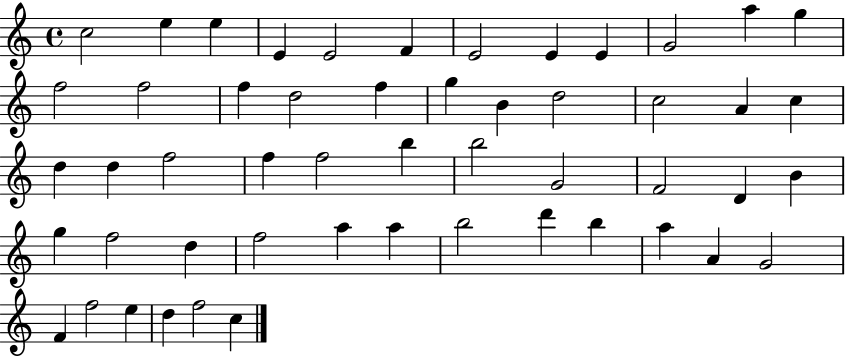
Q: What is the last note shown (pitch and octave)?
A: C5